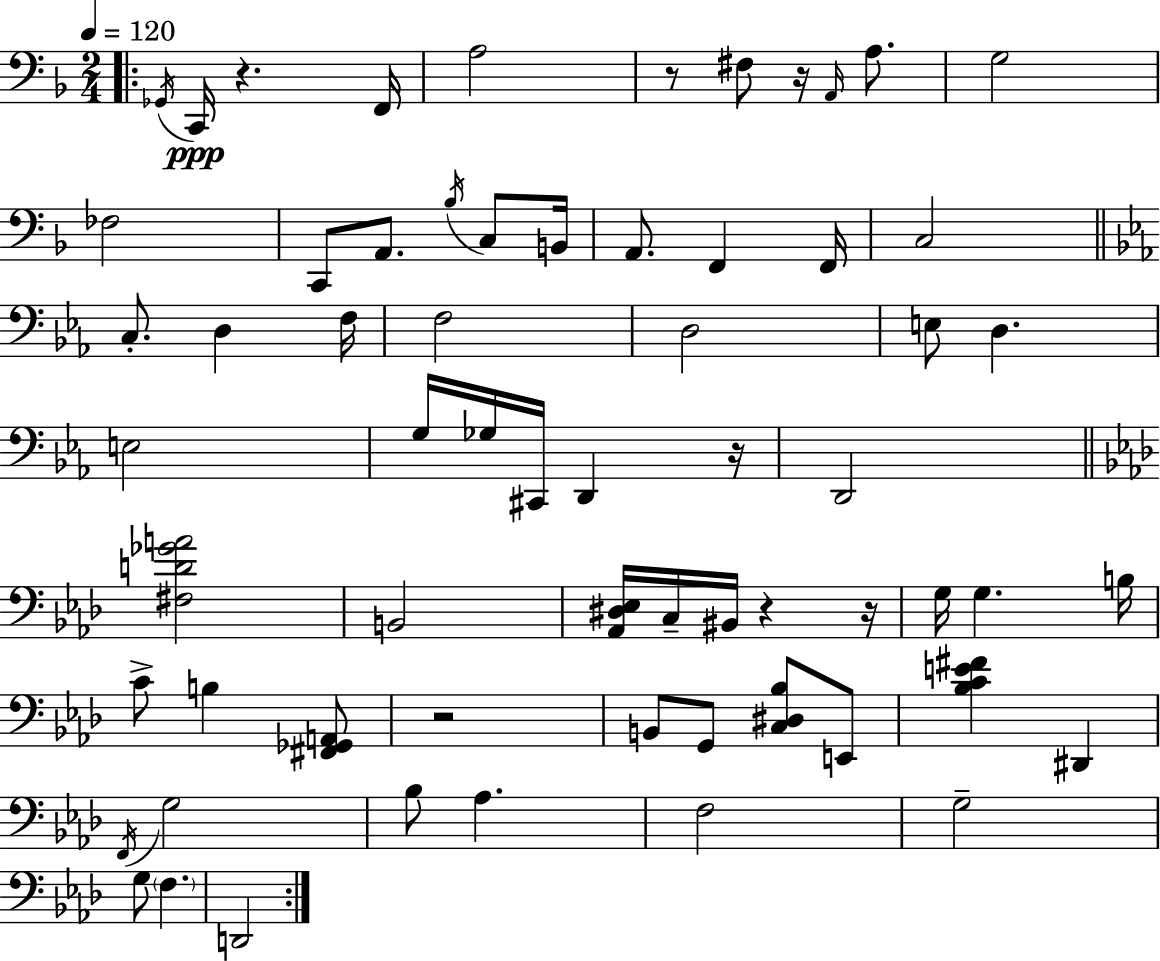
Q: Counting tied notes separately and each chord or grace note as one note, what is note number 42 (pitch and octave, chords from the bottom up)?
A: [F#2,Gb2,A2]